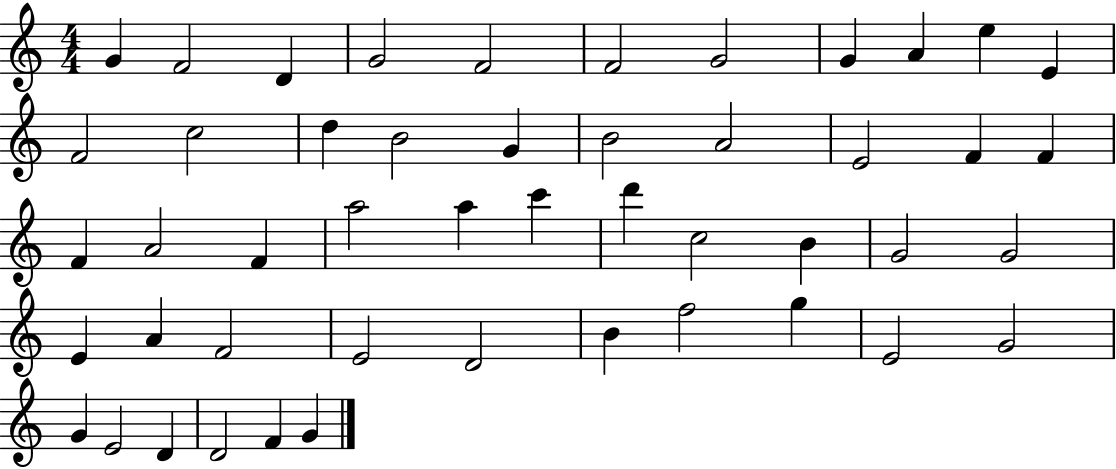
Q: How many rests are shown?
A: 0